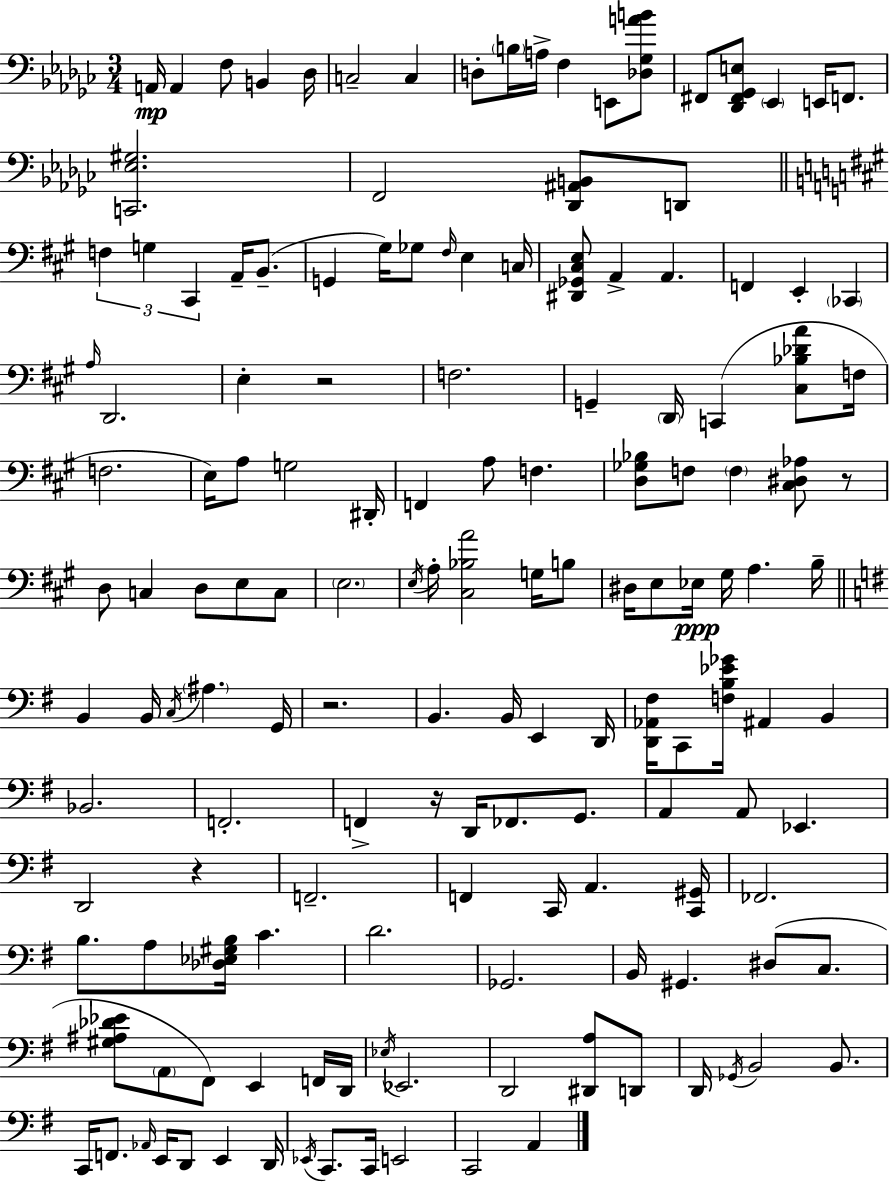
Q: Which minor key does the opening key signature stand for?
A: Eb minor